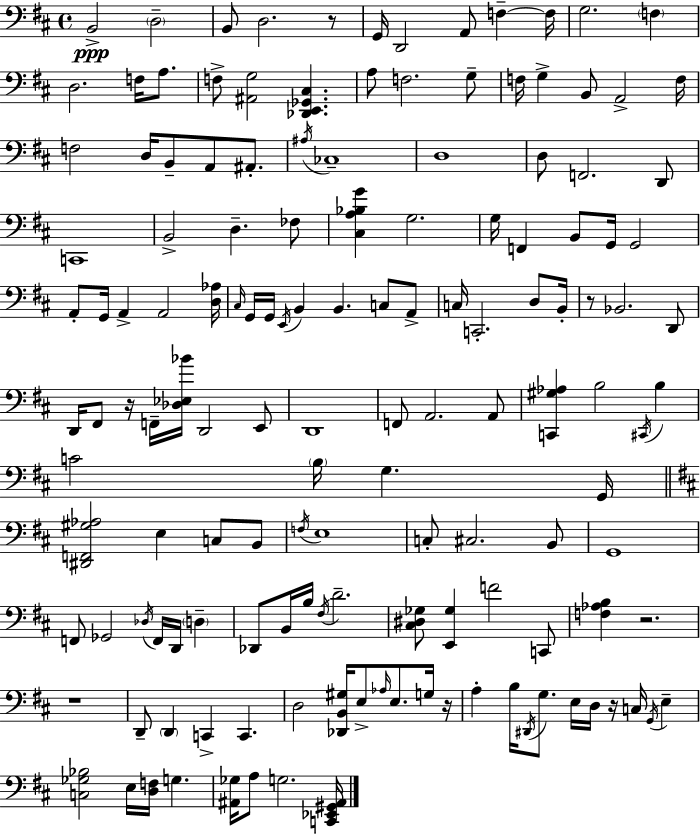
X:1
T:
M:C
L:1/8
K:D clef=bass
!ppp!!accent!B,,4 !tenuto!D,4 | B,, D,6 z | G,,/2 D,,4 A,, !tenuto!=F,2- =F,/2 | G,6 =F,2 |
D,6 =F,/2 A,3/2 | !accent!=F, [^A,,G,]4 [_D,,E,,_G,,C,]3 | A, =F,6 !tenuto!G, | =F,/2 !accent!G,2 B,, !accent!A,,4 =F,/2 |
=F,4 D,/2 !tenuto!B,, A,, .^A,,3/2 | {/^A,/2} !tenuto!_C,8 | D,8 | D, =F,,6 D,, |
=C,,8 | !accent!B,,4 !tenuto!D,3 _F, | [C,A,_B,G]2 G,6 | G,/2 =F,,2 B,, G,,/2 G,,4 |
.A,, G,,/2 !accent!A,,2 A,,4 [D,_A,]/2 | {C,/2} G,,/2 G,,/2 {/E,,/2} B,,2 B,,3 =C, !accent!A,, | =C,/2 .=C,,6 D, .B,,/2 | z _B,,6 D,, |
D,,/2 F,, z/2 !tenuto!=F,,/2 [_D,_E,_B]/2 =D,,4 =E,, | D,,8 | =F,, A,,6 A,, | [=C,,^G,_A,]2 B,4 {/^C,,/2} B,2 |
=C4 B,/2 G,3 G,,/2 ||
K:Bm clef=bass
[^D,,=F,,^G,_A,]4 E,2 =C, B,, | {/=F,/2} E,8 | .=C, ^C,6 B,, | G,,8 |
=F,, _G,,4 {/_D,/2} =F,,/2 =D,,/2 !tenuto!=D,2 | _D,, B,,/2 B,/2 {/F,/2} !tenuto!=D6 | [C,^D,_G,] [E,,_G,]2 =F4 =C,, | [=F,_A,B,]2 z6 |
z8 | !tenuto!D,, D,,2 !accent!=C,,2 =C,,3 | D,4 [_D,,B,,^G,]/2 !accent!E, {_A,/2} E,3/2 =G,/2 z/2 | .A,2 B,/2 {/^D,,/2} G,3/2 E,/2 =D,/2 z/2 =C,/2 {/G,,/2} !tenuto!E,2 |
[=C,_G,_B,]4 E,/2 [D,=F,]/2 =G,3 | [^A,,_G,]/2 =A, =G,6 [=C,,_E,,^G,,^A,,]/2 |]